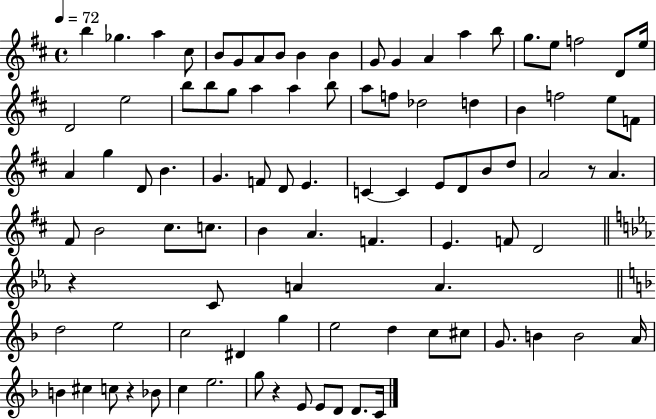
B5/q Gb5/q. A5/q C#5/e B4/e G4/e A4/e B4/e B4/q B4/q G4/e G4/q A4/q A5/q B5/e G5/e. E5/e F5/h D4/e E5/s D4/h E5/h B5/e B5/e G5/e A5/q A5/q B5/e A5/e F5/e Db5/h D5/q B4/q F5/h E5/e F4/e A4/q G5/q D4/e B4/q. G4/q. F4/e D4/e E4/q. C4/q C4/q E4/e D4/e B4/e D5/e A4/h R/e A4/q. F#4/e B4/h C#5/e. C5/e. B4/q A4/q. F4/q. E4/q. F4/e D4/h R/q C4/e A4/q A4/q. D5/h E5/h C5/h D#4/q G5/q E5/h D5/q C5/e C#5/e G4/e. B4/q B4/h A4/s B4/q C#5/q C5/e R/q Bb4/e C5/q E5/h. G5/e R/q E4/e E4/e D4/e D4/e. C4/s